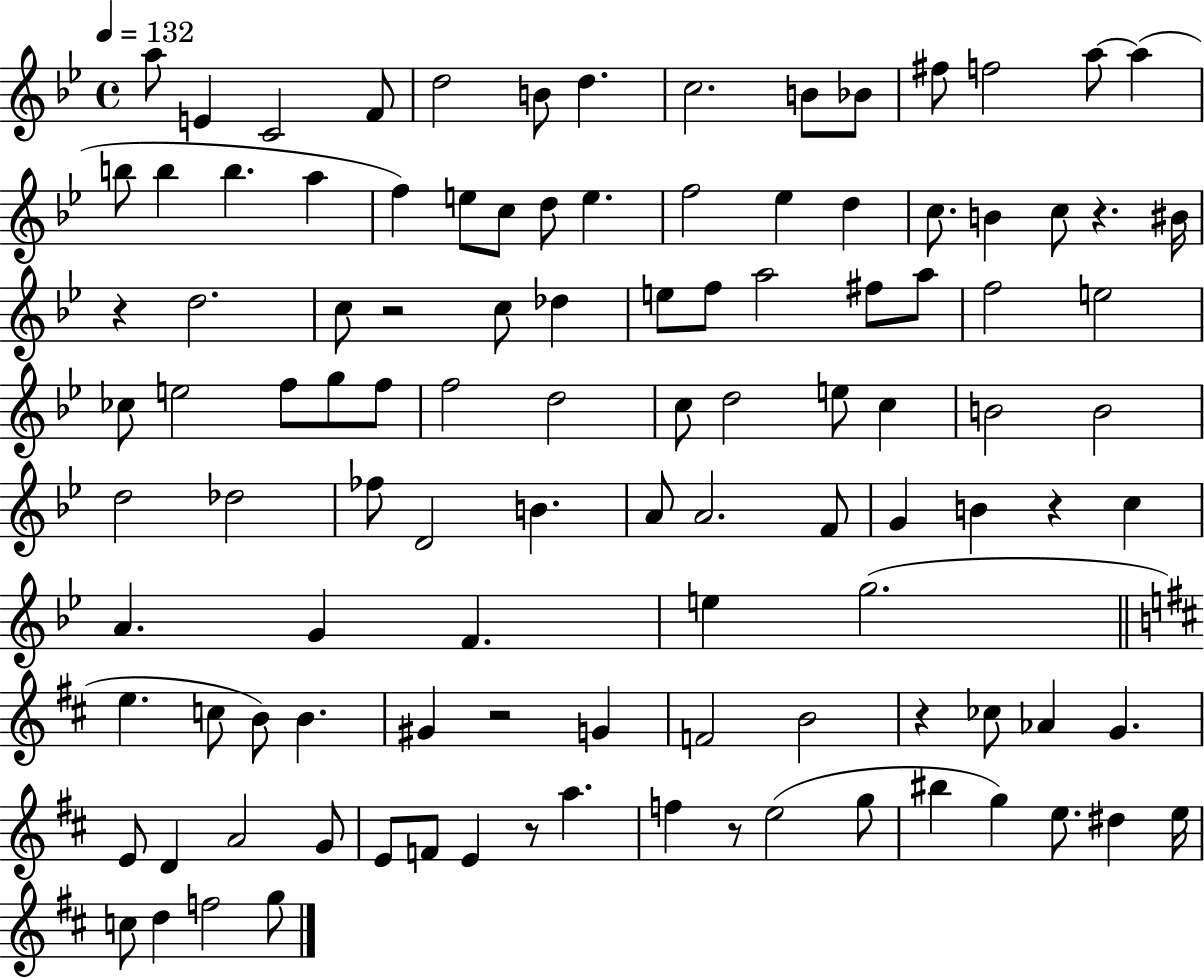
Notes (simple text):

A5/e E4/q C4/h F4/e D5/h B4/e D5/q. C5/h. B4/e Bb4/e F#5/e F5/h A5/e A5/q B5/e B5/q B5/q. A5/q F5/q E5/e C5/e D5/e E5/q. F5/h Eb5/q D5/q C5/e. B4/q C5/e R/q. B#4/s R/q D5/h. C5/e R/h C5/e Db5/q E5/e F5/e A5/h F#5/e A5/e F5/h E5/h Cb5/e E5/h F5/e G5/e F5/e F5/h D5/h C5/e D5/h E5/e C5/q B4/h B4/h D5/h Db5/h Fb5/e D4/h B4/q. A4/e A4/h. F4/e G4/q B4/q R/q C5/q A4/q. G4/q F4/q. E5/q G5/h. E5/q. C5/e B4/e B4/q. G#4/q R/h G4/q F4/h B4/h R/q Cb5/e Ab4/q G4/q. E4/e D4/q A4/h G4/e E4/e F4/e E4/q R/e A5/q. F5/q R/e E5/h G5/e B#5/q G5/q E5/e. D#5/q E5/s C5/e D5/q F5/h G5/e